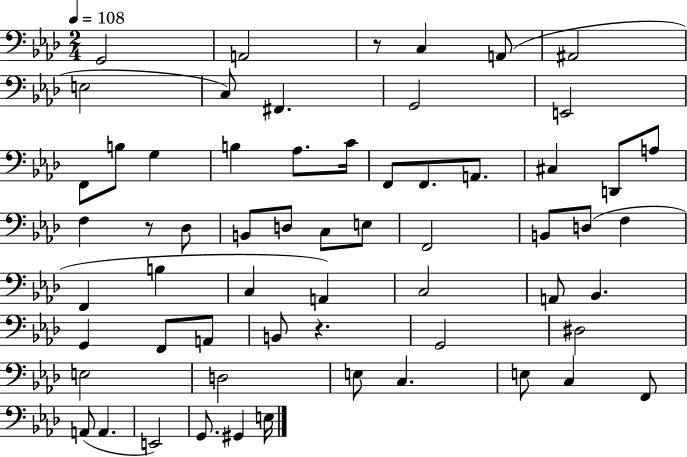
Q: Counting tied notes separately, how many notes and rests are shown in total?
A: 61